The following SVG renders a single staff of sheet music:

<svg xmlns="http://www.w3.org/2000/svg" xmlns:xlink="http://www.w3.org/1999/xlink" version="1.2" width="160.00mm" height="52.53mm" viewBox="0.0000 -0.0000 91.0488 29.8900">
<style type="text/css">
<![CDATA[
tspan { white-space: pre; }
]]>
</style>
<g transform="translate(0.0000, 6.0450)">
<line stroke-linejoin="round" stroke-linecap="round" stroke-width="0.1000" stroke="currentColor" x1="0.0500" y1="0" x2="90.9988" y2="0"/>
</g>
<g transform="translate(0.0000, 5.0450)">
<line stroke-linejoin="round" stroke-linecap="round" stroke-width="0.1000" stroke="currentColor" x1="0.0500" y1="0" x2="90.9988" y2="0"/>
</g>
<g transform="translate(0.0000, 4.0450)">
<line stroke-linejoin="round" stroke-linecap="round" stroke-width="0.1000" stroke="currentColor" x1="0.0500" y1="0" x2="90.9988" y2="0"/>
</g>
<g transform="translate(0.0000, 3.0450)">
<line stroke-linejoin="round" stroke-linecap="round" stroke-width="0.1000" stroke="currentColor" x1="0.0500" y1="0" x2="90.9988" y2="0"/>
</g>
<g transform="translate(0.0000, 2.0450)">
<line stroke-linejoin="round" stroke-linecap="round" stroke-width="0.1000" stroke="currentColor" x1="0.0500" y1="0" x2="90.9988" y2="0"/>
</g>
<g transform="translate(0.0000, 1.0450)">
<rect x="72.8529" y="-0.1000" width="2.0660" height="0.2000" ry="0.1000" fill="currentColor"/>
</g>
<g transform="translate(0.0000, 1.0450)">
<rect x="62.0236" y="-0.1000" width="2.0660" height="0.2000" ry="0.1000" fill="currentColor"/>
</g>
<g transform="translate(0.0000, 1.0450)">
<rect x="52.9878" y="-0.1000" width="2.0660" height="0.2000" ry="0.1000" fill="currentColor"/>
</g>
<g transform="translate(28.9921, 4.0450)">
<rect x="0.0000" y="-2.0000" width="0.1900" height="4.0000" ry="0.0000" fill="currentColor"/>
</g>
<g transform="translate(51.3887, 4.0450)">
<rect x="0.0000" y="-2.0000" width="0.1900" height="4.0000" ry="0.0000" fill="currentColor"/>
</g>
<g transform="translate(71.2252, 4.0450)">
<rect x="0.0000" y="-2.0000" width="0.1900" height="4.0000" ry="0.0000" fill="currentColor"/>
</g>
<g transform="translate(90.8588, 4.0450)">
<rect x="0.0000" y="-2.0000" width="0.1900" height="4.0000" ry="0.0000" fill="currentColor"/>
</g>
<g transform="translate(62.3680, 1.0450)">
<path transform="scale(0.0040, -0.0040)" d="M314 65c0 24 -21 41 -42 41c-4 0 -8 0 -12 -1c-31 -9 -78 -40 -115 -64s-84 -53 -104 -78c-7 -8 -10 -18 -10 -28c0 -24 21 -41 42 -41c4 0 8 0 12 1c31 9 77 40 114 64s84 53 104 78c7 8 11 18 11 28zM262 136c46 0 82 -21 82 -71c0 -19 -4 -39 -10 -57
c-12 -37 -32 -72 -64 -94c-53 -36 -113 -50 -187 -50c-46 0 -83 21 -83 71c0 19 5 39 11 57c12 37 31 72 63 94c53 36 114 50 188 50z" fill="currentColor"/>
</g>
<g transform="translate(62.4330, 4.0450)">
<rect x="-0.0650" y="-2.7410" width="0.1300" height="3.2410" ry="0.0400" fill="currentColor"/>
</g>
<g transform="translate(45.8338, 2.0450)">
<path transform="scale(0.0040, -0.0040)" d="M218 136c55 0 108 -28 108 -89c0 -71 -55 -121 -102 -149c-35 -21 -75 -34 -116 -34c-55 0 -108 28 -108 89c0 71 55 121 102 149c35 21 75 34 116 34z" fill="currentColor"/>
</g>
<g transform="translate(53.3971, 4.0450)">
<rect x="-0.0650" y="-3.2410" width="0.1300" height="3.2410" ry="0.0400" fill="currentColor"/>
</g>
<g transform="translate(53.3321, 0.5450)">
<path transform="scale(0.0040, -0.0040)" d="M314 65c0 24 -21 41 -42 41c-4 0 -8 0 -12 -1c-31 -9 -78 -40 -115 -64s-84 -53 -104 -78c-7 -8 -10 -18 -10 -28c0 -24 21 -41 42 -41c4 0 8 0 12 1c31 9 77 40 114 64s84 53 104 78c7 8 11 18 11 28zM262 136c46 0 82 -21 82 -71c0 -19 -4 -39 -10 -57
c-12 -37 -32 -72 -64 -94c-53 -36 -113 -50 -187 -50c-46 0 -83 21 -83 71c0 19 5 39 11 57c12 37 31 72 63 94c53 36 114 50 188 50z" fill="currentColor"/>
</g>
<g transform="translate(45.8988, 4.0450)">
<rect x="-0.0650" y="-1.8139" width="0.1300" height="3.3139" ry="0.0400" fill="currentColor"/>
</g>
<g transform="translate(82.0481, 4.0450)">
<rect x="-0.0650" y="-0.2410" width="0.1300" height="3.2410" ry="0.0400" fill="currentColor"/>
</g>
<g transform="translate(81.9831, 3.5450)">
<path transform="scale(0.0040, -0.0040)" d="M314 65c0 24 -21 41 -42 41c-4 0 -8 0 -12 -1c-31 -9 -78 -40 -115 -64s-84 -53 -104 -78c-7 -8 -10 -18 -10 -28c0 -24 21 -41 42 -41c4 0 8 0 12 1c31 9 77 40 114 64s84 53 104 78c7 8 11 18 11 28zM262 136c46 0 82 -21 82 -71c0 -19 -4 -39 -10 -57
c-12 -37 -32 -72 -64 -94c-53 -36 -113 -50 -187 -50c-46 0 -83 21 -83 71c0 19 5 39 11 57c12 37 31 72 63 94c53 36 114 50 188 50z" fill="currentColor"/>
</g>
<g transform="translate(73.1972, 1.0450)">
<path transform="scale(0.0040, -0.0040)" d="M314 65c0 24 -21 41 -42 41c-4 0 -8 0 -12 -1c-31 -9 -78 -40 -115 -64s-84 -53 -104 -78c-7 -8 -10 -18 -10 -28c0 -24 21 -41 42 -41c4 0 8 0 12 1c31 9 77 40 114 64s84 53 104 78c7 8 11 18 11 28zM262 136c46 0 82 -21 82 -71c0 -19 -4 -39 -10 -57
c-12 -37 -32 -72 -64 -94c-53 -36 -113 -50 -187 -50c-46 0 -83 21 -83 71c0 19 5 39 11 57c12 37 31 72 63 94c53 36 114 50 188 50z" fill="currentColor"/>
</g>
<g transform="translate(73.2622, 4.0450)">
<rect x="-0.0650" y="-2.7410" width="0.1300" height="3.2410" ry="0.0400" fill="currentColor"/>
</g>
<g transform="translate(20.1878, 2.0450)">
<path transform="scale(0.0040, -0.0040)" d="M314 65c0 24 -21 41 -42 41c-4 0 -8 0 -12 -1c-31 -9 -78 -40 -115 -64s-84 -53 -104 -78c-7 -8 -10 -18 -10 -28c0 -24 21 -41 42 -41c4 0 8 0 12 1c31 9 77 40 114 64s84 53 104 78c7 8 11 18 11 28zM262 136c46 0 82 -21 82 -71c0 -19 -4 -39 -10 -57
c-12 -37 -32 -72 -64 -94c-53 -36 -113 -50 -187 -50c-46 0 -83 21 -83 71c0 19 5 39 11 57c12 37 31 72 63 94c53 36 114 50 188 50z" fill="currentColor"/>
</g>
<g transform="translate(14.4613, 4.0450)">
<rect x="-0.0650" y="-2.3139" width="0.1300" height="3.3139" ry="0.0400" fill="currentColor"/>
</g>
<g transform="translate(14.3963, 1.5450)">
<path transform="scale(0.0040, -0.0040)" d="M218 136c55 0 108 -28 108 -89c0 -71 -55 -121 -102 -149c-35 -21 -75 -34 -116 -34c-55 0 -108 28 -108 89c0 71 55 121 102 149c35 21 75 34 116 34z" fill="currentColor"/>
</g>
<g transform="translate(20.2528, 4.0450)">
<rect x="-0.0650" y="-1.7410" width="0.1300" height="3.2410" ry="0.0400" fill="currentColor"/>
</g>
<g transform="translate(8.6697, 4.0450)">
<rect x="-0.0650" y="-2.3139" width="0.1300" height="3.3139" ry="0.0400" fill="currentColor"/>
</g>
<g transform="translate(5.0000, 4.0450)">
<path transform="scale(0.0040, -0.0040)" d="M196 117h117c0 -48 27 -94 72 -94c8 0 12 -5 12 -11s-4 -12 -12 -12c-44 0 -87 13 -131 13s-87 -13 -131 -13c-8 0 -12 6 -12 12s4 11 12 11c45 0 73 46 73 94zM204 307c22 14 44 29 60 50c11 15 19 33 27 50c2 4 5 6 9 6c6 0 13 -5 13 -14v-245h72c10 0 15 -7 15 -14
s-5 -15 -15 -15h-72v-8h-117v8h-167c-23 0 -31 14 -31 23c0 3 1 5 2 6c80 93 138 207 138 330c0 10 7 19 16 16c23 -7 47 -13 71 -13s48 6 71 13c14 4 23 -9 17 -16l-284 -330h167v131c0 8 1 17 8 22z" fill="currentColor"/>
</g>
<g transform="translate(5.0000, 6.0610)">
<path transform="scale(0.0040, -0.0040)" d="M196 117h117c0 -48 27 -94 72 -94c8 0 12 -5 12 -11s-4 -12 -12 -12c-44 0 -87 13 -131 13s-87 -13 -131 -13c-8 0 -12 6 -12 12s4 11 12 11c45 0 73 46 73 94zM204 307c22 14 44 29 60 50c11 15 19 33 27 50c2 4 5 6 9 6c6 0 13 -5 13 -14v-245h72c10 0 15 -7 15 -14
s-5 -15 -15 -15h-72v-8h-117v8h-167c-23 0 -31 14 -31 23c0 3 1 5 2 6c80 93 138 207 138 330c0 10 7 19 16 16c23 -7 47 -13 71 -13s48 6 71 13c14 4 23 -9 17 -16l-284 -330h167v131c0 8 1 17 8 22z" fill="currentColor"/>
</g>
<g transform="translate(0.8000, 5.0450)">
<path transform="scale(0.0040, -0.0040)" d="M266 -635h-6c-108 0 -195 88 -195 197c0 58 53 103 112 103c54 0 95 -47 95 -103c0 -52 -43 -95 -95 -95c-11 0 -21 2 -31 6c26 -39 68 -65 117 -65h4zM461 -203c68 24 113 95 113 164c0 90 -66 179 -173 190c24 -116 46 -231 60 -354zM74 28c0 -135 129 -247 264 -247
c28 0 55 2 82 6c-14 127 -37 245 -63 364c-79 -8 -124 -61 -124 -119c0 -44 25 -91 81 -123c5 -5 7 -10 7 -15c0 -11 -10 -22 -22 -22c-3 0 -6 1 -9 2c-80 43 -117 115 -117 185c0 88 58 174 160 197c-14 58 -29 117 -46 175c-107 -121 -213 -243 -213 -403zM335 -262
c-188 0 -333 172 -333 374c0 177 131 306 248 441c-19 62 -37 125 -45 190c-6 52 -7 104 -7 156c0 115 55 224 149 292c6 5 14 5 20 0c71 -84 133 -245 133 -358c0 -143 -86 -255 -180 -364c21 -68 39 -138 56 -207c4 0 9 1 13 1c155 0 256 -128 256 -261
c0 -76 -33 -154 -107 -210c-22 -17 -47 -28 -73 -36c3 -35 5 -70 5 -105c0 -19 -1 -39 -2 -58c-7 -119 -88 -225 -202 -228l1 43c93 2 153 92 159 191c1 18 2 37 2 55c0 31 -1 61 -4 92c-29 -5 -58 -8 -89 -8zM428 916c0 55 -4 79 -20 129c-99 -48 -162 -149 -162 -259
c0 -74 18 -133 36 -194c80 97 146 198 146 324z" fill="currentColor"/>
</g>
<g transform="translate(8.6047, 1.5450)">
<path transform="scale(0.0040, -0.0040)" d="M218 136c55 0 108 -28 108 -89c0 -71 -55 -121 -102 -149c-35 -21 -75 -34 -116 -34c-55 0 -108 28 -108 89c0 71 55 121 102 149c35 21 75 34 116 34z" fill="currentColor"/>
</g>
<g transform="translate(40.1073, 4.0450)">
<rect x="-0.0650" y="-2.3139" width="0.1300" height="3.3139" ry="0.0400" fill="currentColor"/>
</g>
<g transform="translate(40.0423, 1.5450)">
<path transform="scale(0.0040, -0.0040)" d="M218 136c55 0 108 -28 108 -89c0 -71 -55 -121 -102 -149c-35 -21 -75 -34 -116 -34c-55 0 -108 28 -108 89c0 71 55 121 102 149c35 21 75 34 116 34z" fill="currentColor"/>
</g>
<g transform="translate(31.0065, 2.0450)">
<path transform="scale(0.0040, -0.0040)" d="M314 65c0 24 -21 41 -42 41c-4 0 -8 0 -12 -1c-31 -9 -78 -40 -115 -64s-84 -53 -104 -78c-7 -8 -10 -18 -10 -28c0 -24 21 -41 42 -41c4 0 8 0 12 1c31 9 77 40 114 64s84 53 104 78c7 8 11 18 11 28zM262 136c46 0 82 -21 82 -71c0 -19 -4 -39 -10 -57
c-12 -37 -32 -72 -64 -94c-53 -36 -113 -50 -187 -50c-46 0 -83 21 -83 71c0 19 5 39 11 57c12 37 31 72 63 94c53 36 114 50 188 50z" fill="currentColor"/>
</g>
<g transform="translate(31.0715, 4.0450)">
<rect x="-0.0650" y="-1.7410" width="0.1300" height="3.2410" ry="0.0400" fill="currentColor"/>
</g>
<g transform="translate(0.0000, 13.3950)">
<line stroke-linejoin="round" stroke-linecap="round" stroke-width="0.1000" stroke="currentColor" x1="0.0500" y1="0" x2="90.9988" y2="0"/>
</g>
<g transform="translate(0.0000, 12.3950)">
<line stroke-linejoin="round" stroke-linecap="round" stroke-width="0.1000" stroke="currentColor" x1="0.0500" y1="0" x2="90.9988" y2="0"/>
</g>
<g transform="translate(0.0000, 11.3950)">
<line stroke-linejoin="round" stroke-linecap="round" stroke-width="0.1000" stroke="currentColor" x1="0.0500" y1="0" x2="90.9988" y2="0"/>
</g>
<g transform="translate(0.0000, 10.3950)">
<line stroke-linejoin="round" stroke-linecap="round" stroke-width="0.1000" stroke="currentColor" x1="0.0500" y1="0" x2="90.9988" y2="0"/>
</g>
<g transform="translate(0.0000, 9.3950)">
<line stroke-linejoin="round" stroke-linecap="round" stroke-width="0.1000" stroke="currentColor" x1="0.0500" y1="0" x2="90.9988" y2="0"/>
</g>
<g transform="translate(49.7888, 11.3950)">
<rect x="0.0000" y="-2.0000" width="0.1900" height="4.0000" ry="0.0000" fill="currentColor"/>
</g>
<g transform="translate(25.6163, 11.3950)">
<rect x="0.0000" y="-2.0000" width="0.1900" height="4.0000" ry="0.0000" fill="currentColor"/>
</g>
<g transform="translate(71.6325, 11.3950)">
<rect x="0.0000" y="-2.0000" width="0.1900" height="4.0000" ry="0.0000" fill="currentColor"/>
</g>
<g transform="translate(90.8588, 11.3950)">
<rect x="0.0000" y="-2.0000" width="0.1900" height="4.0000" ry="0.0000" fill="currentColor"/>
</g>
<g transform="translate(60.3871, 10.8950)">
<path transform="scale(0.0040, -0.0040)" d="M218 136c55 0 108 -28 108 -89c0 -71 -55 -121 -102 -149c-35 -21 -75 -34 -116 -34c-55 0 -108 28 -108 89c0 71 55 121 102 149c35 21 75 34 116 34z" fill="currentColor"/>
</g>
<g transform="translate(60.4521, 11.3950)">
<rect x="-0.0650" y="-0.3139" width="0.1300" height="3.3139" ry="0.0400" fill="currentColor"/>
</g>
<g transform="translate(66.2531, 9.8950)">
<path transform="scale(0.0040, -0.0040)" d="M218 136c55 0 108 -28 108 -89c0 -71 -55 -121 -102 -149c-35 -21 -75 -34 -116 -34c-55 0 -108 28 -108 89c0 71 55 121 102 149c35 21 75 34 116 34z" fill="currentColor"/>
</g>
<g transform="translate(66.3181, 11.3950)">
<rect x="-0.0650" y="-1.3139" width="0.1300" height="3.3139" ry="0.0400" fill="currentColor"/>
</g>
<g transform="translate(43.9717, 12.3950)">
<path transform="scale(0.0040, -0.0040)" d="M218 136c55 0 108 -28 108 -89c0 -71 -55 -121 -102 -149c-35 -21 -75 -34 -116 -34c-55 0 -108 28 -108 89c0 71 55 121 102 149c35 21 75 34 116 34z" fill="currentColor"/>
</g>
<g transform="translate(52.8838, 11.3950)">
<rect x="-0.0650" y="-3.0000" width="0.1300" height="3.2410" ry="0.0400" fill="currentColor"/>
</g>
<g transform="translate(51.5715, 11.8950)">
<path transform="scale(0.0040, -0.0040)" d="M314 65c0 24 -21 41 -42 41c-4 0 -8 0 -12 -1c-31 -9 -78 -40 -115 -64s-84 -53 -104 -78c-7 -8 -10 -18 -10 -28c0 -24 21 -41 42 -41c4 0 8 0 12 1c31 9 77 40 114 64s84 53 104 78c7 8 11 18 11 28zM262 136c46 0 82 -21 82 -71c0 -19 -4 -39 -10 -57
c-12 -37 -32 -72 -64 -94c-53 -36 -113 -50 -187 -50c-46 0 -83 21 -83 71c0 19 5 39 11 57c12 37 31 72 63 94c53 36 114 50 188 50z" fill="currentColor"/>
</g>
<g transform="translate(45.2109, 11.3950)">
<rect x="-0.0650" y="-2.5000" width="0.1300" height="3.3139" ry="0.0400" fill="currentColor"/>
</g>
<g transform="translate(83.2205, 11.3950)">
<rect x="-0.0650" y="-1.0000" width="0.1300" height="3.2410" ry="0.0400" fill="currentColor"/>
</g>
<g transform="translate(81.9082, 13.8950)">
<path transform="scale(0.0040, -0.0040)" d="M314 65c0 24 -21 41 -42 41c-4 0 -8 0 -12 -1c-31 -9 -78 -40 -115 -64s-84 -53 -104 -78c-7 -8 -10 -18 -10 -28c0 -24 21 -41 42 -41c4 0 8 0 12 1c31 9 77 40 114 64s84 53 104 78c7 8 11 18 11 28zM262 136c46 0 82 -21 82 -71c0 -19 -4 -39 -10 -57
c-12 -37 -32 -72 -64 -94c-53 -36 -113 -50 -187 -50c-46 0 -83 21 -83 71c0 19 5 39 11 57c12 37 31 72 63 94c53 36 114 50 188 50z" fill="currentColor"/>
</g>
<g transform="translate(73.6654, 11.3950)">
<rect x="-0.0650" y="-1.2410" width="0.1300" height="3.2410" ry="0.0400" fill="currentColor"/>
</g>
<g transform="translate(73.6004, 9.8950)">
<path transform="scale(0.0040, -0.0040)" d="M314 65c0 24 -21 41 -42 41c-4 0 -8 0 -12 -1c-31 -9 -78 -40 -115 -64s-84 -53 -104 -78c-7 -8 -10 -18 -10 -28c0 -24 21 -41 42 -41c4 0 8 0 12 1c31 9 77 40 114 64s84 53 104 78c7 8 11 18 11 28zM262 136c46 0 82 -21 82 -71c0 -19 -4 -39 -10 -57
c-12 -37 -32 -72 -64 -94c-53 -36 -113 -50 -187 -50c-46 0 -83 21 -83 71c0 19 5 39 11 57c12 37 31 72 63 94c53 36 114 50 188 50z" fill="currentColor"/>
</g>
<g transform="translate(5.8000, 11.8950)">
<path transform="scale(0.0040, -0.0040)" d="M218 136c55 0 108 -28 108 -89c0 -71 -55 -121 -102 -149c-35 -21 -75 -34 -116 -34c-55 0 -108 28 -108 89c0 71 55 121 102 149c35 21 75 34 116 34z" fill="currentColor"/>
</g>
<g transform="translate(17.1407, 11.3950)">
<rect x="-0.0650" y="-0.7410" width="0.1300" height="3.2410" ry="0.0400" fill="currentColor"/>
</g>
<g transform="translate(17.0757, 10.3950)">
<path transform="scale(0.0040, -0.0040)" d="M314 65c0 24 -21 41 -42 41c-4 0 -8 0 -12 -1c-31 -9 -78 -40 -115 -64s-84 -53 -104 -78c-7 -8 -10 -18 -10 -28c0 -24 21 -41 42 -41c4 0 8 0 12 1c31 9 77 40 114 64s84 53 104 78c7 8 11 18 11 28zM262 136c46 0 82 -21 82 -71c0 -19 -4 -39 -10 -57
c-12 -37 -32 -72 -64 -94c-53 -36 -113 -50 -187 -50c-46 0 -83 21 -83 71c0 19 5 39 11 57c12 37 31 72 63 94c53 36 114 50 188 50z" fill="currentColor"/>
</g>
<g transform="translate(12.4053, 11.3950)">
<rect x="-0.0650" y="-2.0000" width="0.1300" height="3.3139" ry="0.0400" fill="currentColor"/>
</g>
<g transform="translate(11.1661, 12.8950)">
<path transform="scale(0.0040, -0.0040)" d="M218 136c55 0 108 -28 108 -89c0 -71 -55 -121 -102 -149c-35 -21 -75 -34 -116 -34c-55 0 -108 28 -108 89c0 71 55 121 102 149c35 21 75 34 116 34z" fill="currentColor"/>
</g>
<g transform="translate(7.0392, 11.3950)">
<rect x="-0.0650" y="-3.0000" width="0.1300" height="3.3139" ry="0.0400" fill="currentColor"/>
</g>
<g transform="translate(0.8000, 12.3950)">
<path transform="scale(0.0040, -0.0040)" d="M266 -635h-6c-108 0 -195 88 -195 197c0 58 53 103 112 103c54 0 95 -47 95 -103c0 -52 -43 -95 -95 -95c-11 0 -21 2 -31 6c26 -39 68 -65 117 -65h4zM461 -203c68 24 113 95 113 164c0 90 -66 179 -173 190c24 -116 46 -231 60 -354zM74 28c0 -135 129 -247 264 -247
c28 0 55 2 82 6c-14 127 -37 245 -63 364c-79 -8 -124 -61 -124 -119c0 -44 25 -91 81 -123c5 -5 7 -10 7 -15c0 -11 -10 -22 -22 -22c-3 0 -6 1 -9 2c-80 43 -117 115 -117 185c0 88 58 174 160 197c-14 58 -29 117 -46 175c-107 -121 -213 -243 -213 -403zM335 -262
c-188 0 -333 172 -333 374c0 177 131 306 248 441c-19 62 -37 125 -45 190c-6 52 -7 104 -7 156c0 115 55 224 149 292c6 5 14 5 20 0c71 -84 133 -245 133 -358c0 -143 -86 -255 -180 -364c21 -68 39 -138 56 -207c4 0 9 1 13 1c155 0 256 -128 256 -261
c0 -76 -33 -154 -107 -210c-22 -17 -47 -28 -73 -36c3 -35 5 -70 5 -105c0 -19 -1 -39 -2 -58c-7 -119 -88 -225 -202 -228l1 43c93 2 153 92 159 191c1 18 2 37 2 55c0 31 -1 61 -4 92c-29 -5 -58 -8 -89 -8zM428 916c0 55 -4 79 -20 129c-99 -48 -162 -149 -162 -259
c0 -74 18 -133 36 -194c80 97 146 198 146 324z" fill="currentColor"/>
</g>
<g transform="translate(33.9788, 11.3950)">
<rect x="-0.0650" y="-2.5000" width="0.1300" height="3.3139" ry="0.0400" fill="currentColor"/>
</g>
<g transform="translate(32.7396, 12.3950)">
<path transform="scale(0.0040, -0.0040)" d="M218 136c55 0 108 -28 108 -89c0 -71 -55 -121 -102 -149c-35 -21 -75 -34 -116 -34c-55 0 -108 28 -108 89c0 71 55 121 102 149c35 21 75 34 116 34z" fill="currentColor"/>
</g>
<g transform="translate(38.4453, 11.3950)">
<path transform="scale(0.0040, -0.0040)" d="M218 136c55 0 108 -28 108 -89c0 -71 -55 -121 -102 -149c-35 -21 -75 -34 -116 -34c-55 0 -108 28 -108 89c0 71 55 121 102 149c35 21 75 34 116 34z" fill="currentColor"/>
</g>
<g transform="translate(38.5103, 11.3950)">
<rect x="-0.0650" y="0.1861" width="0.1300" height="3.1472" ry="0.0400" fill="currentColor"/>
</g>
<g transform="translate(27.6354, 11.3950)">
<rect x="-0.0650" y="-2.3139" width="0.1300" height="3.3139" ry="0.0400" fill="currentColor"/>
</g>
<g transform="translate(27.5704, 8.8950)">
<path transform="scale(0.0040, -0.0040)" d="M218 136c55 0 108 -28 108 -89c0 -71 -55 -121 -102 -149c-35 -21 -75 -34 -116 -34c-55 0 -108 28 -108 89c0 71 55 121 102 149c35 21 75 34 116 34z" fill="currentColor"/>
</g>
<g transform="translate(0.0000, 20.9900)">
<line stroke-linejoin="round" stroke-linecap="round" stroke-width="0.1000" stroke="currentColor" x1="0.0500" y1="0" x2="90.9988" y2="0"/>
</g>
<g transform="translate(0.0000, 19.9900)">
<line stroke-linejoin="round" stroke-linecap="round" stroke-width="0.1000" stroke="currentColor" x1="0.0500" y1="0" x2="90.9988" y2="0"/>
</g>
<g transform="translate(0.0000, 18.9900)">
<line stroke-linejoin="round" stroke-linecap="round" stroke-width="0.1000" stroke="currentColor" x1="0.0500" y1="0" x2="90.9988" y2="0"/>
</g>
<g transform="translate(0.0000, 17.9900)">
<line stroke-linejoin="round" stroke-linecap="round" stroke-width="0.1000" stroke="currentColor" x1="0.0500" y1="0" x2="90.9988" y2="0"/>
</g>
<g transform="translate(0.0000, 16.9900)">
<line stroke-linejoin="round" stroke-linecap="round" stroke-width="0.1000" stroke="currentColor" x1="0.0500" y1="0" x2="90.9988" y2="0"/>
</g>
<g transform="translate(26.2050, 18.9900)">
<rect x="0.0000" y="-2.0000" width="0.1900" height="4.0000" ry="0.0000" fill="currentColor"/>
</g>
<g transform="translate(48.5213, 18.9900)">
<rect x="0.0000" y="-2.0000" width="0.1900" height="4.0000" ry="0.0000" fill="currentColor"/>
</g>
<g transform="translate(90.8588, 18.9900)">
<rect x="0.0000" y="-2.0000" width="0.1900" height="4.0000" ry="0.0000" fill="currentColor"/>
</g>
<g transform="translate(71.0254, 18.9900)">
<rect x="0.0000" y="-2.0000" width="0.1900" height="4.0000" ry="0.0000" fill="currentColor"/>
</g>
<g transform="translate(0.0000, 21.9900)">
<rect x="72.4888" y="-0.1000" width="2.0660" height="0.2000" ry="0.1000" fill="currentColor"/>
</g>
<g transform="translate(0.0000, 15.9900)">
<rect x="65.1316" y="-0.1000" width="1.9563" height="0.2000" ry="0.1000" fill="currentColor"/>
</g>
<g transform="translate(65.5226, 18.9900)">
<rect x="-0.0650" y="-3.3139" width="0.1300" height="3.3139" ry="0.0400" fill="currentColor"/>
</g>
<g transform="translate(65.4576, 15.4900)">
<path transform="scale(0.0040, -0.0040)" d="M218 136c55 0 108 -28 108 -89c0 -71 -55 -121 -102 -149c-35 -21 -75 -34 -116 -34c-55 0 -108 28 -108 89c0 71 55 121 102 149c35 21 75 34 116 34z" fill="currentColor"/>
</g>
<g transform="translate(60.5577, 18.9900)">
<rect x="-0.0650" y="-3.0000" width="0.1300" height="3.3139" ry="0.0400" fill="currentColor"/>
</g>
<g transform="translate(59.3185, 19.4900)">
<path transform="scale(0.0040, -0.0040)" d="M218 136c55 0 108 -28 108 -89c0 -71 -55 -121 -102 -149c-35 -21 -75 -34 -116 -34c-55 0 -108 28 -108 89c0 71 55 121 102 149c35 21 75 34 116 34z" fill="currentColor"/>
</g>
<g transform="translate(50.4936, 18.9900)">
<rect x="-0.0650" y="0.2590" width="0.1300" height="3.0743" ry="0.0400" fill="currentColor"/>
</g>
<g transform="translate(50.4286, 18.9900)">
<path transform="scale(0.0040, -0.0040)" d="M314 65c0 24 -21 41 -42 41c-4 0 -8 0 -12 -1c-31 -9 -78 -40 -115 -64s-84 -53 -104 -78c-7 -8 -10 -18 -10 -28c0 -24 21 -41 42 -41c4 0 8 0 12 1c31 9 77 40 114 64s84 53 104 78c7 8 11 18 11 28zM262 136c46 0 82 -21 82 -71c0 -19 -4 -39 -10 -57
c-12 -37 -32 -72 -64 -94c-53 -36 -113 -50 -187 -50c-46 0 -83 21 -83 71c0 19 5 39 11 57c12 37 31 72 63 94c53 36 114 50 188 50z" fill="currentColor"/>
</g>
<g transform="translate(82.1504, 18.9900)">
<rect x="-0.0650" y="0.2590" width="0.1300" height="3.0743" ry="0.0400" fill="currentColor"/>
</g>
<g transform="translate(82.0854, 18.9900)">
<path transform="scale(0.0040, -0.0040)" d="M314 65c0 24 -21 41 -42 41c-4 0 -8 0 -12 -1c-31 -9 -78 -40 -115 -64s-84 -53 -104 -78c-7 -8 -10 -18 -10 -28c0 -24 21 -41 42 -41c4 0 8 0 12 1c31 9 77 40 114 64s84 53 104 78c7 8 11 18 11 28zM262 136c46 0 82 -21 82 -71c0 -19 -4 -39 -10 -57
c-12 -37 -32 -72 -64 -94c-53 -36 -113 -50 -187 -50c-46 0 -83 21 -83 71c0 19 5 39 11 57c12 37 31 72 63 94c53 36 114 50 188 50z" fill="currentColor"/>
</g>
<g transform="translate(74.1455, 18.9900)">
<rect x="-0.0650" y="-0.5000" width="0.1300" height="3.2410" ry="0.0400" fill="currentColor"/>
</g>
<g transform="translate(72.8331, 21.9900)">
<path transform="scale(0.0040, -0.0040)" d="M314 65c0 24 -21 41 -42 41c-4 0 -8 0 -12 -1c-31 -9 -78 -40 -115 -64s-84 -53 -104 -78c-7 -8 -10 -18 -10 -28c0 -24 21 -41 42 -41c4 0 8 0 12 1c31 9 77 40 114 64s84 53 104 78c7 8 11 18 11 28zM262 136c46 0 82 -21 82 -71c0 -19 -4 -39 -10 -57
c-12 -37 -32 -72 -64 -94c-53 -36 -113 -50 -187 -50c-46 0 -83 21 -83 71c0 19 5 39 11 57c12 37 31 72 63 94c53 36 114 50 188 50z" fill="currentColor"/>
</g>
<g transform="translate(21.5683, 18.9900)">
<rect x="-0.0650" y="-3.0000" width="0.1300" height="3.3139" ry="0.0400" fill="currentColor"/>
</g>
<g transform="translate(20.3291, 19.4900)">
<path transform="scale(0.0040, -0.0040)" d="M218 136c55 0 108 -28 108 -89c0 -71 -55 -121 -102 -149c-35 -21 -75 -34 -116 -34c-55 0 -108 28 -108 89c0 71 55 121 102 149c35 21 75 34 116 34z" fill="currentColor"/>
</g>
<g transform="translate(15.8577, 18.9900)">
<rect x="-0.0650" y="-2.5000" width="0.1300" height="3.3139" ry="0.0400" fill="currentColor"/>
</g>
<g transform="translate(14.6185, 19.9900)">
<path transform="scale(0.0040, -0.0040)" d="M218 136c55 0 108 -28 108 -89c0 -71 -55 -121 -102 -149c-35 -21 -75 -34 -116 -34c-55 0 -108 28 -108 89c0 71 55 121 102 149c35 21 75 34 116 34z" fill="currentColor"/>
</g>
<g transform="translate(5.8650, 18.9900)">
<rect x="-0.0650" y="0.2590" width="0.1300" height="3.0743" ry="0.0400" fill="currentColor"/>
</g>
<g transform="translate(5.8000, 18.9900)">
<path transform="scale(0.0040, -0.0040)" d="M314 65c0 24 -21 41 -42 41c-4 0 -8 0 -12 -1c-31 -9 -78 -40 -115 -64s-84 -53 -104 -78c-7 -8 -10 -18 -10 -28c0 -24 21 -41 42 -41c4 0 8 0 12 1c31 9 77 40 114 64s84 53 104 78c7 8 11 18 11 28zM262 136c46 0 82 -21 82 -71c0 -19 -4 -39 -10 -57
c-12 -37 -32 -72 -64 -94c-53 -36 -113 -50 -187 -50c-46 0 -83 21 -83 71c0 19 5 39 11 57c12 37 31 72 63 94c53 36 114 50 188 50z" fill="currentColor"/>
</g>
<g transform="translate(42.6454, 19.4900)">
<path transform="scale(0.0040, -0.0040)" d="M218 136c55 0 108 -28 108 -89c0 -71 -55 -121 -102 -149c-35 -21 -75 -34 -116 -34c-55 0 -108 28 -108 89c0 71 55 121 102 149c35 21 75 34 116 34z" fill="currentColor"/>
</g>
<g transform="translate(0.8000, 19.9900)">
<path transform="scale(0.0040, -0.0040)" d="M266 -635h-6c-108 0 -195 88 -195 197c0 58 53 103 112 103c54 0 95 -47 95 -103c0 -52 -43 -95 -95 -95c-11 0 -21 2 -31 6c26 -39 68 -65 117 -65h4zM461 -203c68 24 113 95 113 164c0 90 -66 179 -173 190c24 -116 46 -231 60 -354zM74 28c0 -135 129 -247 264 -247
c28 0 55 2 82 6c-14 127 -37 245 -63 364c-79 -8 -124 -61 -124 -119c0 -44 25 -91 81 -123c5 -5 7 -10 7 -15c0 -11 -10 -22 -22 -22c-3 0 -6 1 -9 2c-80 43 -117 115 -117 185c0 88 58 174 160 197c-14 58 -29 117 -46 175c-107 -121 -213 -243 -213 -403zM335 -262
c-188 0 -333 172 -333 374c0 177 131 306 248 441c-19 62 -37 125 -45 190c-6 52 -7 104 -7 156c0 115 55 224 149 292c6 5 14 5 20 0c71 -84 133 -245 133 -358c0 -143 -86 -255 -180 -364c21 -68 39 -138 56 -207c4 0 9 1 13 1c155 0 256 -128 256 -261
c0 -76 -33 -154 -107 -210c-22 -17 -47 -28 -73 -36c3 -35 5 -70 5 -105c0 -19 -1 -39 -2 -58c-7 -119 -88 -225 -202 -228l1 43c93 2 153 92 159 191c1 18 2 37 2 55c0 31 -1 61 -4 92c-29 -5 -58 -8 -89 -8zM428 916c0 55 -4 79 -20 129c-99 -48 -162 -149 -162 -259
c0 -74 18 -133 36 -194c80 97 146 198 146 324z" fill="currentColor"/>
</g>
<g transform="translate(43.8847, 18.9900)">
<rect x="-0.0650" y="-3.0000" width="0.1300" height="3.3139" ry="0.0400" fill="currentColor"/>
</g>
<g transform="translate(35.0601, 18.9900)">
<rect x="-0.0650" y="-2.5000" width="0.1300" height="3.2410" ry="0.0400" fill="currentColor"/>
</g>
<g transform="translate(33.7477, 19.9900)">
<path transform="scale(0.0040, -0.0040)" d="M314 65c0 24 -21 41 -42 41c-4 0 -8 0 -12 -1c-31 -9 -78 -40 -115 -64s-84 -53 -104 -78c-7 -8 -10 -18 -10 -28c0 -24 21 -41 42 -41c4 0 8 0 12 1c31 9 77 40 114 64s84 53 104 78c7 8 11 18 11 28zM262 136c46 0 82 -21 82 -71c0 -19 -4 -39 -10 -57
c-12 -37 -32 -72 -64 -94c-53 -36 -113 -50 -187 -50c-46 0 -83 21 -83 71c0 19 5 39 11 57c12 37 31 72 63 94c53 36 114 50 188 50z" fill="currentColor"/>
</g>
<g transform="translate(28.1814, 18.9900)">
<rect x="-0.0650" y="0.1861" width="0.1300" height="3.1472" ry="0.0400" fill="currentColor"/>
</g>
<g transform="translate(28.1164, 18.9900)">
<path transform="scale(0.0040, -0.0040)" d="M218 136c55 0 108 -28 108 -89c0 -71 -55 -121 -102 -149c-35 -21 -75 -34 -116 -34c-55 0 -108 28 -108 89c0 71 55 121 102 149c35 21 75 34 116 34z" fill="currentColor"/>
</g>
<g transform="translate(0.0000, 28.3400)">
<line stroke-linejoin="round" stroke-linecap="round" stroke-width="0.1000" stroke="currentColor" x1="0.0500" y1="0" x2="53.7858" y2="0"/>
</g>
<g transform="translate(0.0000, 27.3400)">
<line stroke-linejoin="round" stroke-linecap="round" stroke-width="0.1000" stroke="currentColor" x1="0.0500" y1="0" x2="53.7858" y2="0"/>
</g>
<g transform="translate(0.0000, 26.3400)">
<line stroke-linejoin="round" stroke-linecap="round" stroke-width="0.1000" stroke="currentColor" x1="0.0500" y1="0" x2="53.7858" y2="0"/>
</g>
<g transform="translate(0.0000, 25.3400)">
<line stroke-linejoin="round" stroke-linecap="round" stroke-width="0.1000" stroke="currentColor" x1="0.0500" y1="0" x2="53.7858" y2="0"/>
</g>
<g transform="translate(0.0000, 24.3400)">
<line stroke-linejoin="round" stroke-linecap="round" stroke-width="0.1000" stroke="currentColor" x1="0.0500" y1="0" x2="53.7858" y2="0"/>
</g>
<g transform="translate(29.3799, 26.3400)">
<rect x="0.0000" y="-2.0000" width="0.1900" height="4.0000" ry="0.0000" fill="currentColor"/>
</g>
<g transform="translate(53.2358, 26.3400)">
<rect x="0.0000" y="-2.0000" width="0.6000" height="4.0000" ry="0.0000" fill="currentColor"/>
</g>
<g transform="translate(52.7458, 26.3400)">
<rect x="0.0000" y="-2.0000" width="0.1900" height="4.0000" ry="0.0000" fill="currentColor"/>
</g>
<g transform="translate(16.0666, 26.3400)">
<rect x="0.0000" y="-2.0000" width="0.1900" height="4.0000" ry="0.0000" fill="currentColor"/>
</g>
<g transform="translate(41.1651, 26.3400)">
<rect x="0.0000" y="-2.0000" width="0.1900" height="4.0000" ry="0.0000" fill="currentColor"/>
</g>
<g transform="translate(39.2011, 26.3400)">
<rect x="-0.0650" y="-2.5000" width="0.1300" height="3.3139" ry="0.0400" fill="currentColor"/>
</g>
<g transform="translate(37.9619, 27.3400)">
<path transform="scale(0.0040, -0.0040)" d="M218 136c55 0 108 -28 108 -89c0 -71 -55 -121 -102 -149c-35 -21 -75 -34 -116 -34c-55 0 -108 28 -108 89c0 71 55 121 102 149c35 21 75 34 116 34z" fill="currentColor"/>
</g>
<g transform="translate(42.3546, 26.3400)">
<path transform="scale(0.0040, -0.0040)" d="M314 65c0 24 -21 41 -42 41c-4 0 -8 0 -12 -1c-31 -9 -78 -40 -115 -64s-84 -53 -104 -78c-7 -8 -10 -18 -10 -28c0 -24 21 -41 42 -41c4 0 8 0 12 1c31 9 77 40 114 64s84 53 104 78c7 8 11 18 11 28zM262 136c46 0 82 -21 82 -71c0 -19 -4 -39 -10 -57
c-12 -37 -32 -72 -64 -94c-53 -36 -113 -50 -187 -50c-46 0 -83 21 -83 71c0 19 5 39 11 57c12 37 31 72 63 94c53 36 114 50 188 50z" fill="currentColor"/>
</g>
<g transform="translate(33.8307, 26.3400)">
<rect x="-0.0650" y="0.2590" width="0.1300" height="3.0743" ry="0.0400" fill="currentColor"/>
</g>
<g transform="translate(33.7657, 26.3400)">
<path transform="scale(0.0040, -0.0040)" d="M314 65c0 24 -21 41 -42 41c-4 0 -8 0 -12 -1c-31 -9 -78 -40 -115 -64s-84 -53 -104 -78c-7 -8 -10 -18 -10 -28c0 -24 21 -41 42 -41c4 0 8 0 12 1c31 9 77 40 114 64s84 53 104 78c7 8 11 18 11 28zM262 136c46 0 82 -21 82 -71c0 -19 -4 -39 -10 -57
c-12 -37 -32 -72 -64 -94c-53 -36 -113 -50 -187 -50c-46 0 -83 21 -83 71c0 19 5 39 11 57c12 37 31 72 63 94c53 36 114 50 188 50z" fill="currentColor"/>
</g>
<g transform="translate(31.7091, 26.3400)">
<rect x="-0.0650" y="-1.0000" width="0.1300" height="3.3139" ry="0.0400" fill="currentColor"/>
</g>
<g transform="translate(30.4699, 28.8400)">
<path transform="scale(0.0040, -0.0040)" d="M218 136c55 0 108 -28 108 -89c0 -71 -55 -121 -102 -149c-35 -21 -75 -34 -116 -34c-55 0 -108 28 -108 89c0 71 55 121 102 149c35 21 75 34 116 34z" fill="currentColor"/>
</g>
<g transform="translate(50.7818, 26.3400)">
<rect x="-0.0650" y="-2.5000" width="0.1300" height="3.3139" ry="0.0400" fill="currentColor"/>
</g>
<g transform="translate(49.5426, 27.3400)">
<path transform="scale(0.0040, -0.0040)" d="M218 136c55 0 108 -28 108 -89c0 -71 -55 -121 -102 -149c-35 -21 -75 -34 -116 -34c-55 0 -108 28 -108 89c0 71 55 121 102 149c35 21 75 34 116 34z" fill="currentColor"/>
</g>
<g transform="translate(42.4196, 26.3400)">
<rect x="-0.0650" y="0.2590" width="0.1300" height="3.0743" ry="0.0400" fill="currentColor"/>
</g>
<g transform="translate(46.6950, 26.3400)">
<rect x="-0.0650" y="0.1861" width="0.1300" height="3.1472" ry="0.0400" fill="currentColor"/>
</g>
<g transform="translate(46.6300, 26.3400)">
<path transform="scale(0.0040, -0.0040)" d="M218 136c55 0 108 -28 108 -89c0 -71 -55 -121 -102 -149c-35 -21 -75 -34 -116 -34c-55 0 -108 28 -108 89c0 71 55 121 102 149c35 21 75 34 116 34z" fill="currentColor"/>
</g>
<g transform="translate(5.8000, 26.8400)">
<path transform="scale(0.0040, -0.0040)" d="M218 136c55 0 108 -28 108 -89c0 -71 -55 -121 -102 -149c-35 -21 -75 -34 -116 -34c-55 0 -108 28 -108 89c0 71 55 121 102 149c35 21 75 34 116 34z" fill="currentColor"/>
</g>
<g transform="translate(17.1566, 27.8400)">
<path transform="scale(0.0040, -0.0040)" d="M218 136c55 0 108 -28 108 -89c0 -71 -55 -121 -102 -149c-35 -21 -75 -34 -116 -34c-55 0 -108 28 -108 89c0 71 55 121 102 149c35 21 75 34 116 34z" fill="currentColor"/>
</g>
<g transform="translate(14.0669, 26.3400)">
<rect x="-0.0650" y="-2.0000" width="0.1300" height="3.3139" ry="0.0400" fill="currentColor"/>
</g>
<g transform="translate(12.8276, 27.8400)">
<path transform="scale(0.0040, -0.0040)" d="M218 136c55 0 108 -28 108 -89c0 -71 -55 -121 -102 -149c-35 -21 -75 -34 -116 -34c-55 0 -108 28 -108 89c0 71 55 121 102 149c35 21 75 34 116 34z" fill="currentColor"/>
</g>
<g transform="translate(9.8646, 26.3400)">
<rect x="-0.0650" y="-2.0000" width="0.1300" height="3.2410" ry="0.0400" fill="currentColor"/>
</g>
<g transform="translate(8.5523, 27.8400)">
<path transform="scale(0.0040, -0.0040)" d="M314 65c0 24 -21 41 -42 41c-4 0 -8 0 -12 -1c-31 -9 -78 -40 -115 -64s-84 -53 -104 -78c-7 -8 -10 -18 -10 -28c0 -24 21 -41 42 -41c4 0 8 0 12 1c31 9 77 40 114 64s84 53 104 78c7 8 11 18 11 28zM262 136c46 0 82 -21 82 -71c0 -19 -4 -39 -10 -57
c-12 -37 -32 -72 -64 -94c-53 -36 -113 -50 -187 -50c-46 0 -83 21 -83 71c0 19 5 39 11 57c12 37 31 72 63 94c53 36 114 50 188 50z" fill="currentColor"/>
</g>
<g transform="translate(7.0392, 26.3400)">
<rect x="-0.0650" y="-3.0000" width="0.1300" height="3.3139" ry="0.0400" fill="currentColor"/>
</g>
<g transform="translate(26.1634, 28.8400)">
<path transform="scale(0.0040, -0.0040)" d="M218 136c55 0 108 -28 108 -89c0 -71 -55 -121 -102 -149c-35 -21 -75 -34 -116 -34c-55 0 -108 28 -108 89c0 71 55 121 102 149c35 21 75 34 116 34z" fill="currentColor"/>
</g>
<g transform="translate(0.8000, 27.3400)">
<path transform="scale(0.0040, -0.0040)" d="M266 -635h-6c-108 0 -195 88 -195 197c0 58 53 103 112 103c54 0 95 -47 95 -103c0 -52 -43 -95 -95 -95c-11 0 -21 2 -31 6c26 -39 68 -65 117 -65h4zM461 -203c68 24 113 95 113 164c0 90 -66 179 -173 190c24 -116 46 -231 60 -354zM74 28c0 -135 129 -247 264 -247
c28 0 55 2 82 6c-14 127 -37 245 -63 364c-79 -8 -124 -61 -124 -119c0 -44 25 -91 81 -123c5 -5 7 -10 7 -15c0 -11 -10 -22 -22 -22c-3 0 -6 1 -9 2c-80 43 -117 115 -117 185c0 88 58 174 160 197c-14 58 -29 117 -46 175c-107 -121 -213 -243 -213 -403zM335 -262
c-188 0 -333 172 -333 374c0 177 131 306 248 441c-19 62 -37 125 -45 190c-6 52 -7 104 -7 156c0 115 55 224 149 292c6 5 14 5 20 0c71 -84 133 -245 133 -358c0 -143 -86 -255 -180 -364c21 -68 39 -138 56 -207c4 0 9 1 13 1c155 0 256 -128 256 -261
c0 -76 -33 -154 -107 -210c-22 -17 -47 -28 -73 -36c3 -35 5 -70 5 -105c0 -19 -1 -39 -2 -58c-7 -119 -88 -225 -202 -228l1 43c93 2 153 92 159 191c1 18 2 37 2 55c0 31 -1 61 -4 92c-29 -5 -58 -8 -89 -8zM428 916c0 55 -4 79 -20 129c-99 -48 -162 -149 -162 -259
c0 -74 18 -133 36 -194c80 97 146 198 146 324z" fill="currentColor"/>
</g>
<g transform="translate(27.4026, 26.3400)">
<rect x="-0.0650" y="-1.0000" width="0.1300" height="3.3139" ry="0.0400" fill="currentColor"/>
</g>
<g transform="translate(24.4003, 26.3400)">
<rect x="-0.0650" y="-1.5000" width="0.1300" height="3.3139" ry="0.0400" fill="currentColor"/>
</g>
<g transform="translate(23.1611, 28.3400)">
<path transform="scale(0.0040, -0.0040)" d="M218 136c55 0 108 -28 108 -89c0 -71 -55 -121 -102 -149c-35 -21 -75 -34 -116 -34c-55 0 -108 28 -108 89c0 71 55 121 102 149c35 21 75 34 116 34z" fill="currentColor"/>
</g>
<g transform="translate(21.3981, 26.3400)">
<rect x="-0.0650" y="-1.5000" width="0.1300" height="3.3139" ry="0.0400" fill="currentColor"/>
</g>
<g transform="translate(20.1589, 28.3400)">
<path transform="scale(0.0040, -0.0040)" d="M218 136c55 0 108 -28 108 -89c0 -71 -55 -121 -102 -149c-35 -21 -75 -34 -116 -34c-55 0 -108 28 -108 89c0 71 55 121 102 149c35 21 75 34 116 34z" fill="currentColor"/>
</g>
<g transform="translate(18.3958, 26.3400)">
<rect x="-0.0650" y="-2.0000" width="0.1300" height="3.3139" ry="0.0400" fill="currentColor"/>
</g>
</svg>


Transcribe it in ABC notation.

X:1
T:
M:4/4
L:1/8
K:C
g2 g2 f4 | f4 g2 f2 | b4 a4 | a4 c4 |
A2 F2 d4 | g2 G2 B2 G2 | A4 c2 e2 | e4 D4 |
B4 G2 A2 | B2 G4 A2 | B4 A2 b2 | C4 B4 |
A2 F4 F2 | F2 E2 E2 D2 | D2 B4 G2 | B4 B2 G2 |]